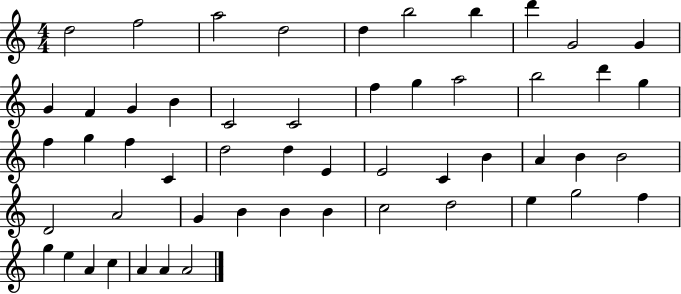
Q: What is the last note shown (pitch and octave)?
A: A4